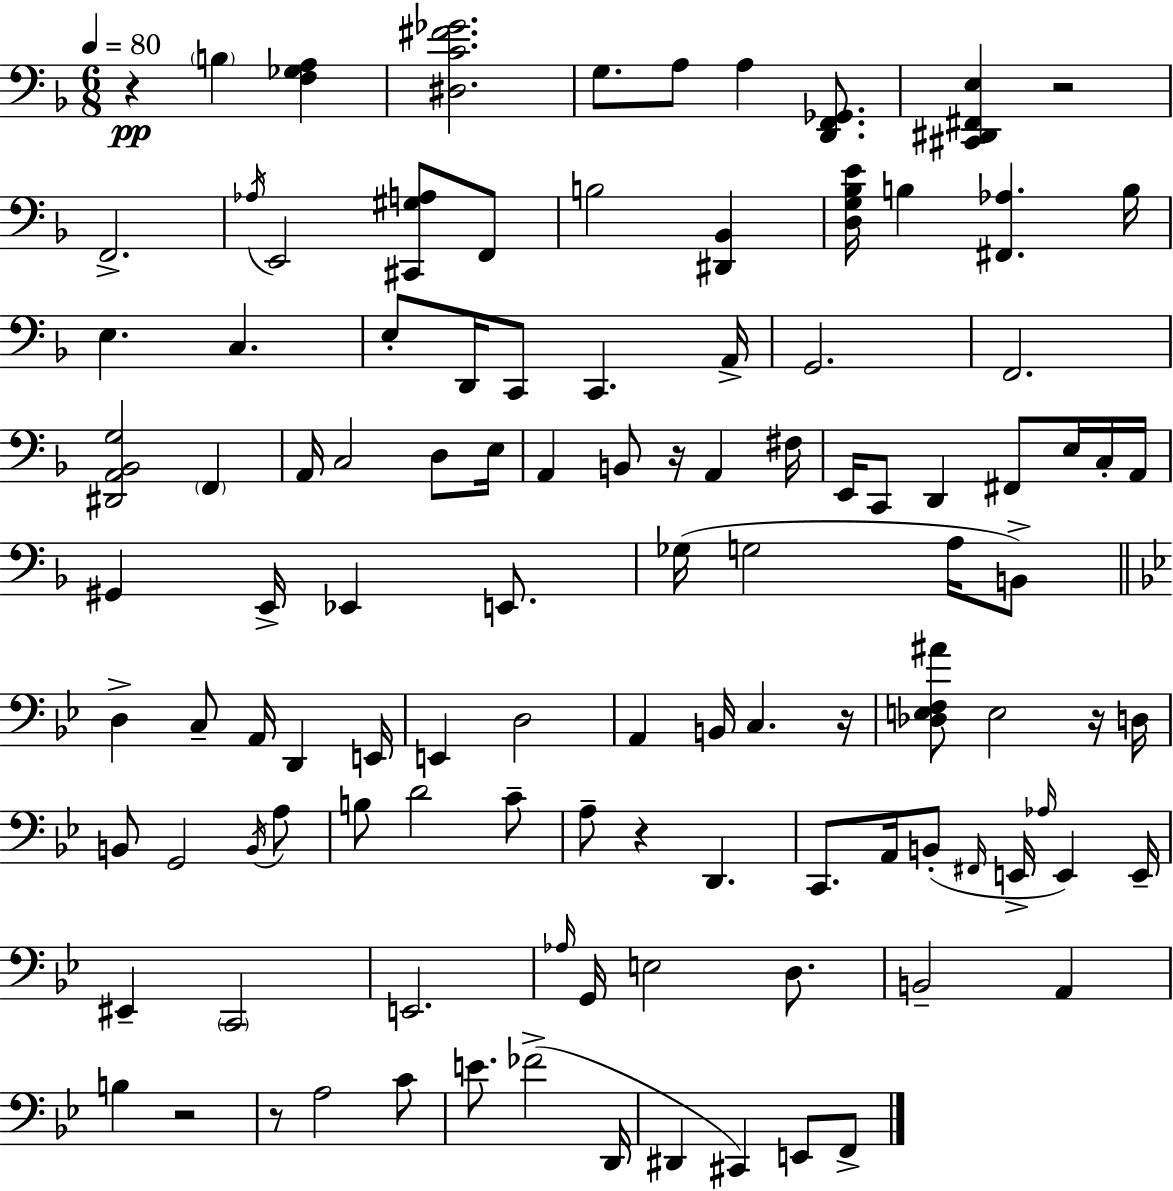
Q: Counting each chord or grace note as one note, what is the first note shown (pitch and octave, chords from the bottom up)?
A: B3